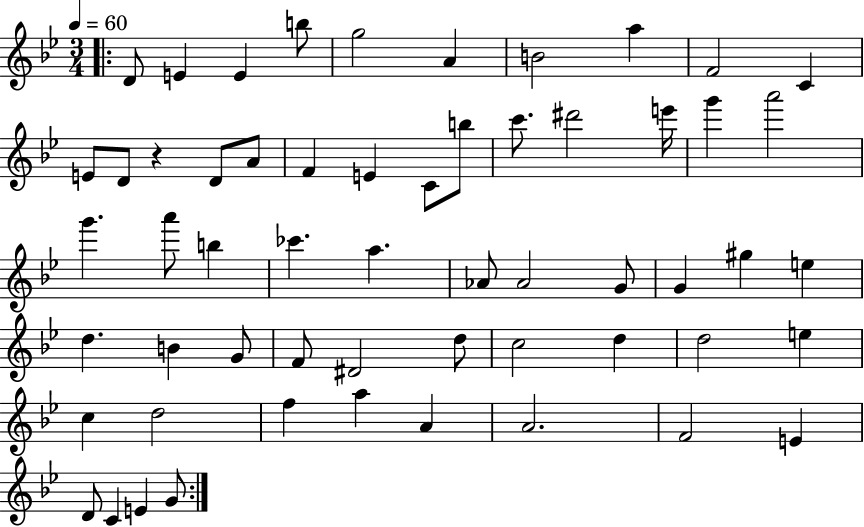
{
  \clef treble
  \numericTimeSignature
  \time 3/4
  \key bes \major
  \tempo 4 = 60
  \repeat volta 2 { \bar ".|:" d'8 e'4 e'4 b''8 | g''2 a'4 | b'2 a''4 | f'2 c'4 | \break e'8 d'8 r4 d'8 a'8 | f'4 e'4 c'8 b''8 | c'''8. dis'''2 e'''16 | g'''4 a'''2 | \break g'''4. a'''8 b''4 | ces'''4. a''4. | aes'8 aes'2 g'8 | g'4 gis''4 e''4 | \break d''4. b'4 g'8 | f'8 dis'2 d''8 | c''2 d''4 | d''2 e''4 | \break c''4 d''2 | f''4 a''4 a'4 | a'2. | f'2 e'4 | \break d'8 c'4 e'4 g'8 | }
}